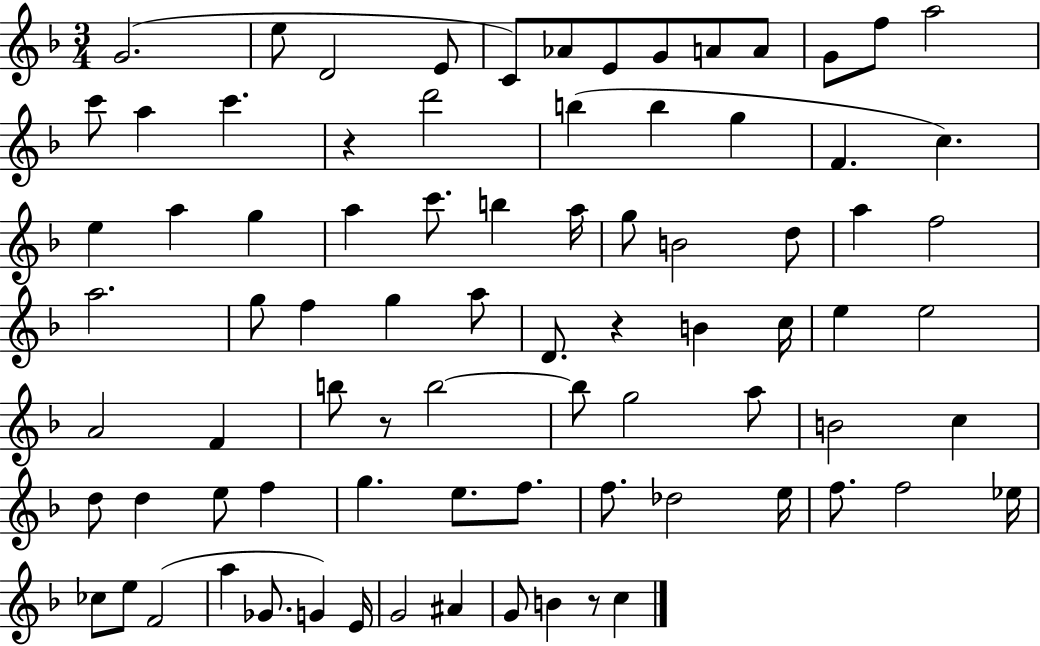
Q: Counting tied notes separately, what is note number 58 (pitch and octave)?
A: G5